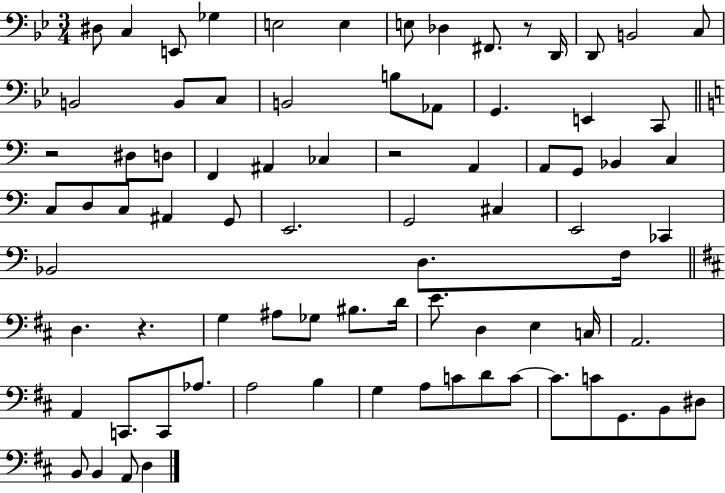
X:1
T:
M:3/4
L:1/8
K:Bb clef=bass
^D, C,2 =E,, _G,2 | =E,4 =E,2 | =E, _D,2 ^F,,3/2 z =D,,/2 | D,, =B,,4 C, |
=B,,4 =B,, C, | =B,,4 =B, _A,, | G,,3 =E,,2 C,, ||
K:C clef=bass
z4 ^D, =D, | F,,2 ^A,,2 _C,2 | z4 A,,2 | A,, G,, _B,,2 C,2 |
C, D, C, ^A,,2 G,, | E,,6 | G,,4 ^C,2 | E,,4 _C,,2 |
_B,,4 D,3/2 F,/2 ||
K:D clef=bass
D,3 z3 | G,2 ^A, _G, ^B,3/2 D/2 | E3/2 D,2 E,2 =C,/2 | A,,6 |
A,,2 =C,,3/2 =C,, _A,3/2 | A,4 B,2 | G,2 A, =C D =C- | =C3/2 =C G,,3/2 B,, ^D, |
B,, B,,2 A,, D,2 |]